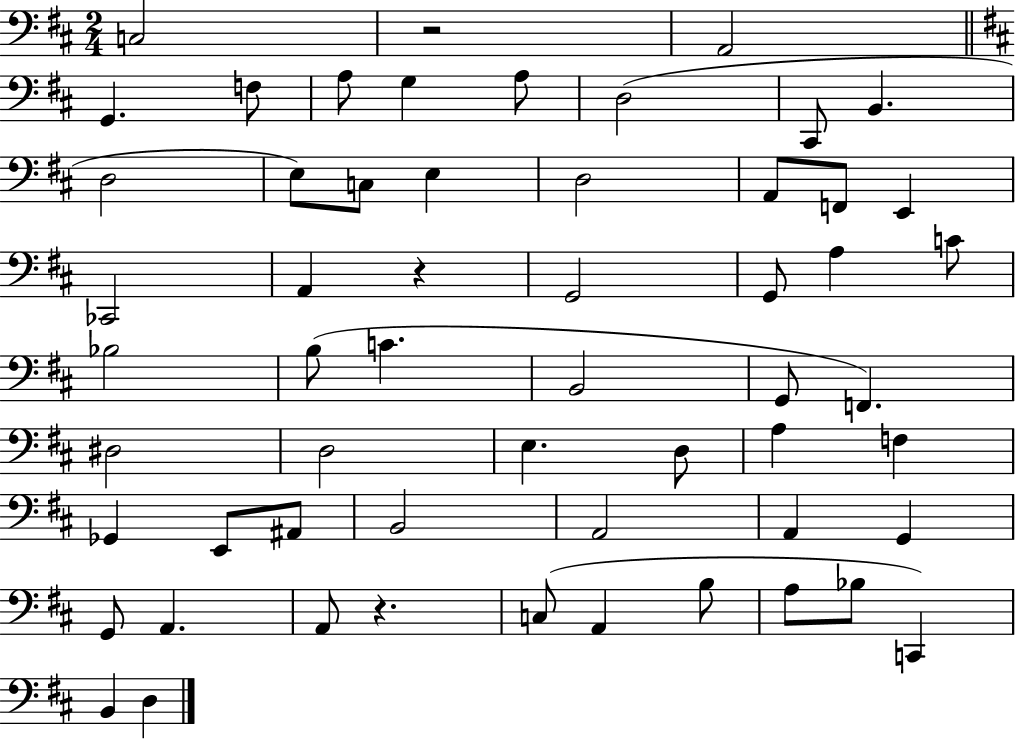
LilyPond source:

{
  \clef bass
  \numericTimeSignature
  \time 2/4
  \key d \major
  c2 | r2 | a,2 | \bar "||" \break \key d \major g,4. f8 | a8 g4 a8 | d2( | cis,8 b,4. | \break d2 | e8) c8 e4 | d2 | a,8 f,8 e,4 | \break ces,2 | a,4 r4 | g,2 | g,8 a4 c'8 | \break bes2 | b8( c'4. | b,2 | g,8 f,4.) | \break dis2 | d2 | e4. d8 | a4 f4 | \break ges,4 e,8 ais,8 | b,2 | a,2 | a,4 g,4 | \break g,8 a,4. | a,8 r4. | c8( a,4 b8 | a8 bes8 c,4) | \break b,4 d4 | \bar "|."
}